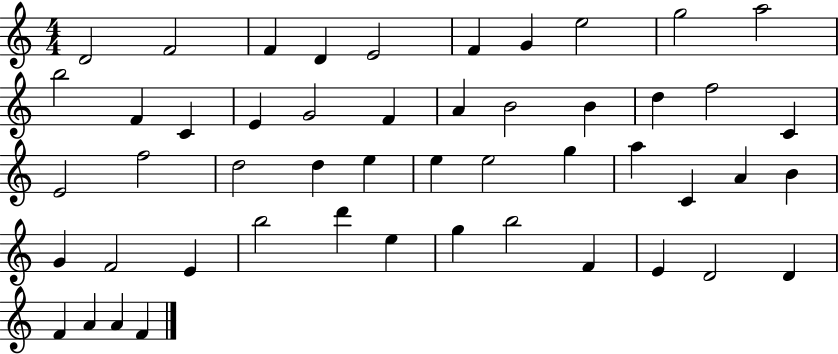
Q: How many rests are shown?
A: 0